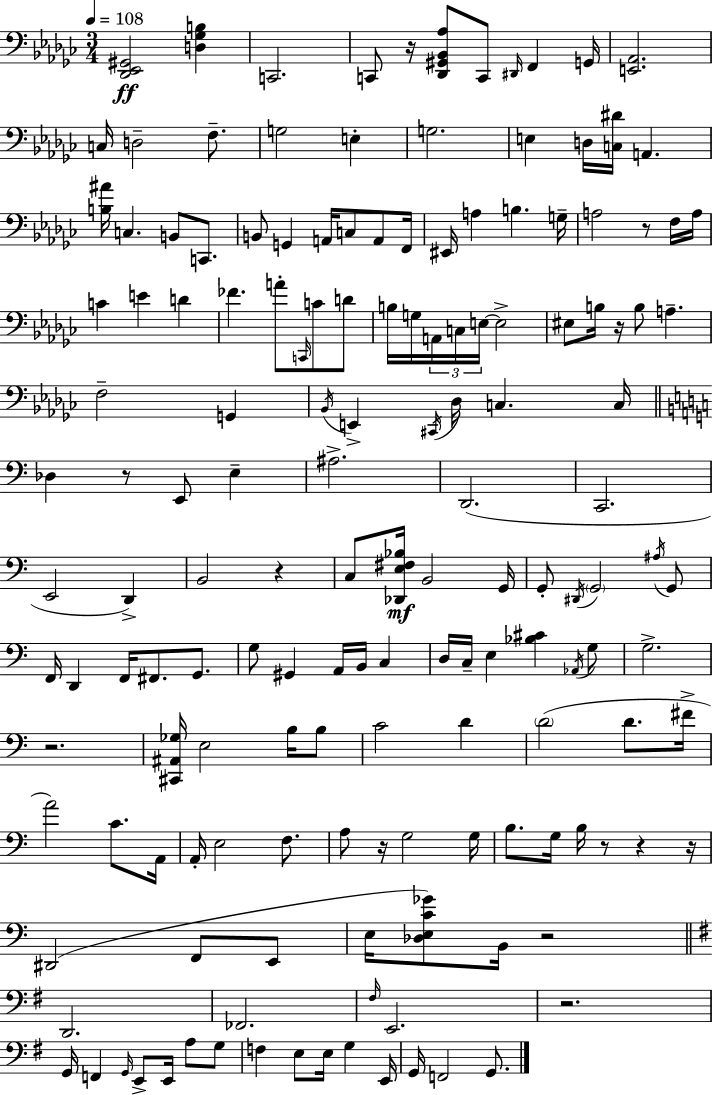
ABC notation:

X:1
T:
M:3/4
L:1/8
Q:1/4=108
K:Ebm clef=bass
!ff![D,,E,,^G,,]4 [=D,_G,=B,]2 | =C,,6 | =C,, z/2 [D,,^G,,B,,A,] =C,, {^D,,/2} F,,2 =G,,/2 | [=E,,A,,]6 |
=C,/2 !tenuto!=D,4 !tenuto!F,3/2 | =G,4 .=E,2 | =G,6 | =E,2 =D,/2 [=C,^D]/2 =A,,3 |
[=B,^A]/2 =C,3 =B,, =C,,3/2 | =B,, =G,,2 =A,,/2 =C, =A,, F,,/2 | ^E,,/2 =A,2 =B,3 !tenuto!=G,/2 | =A,4 z F,/2 =A,/2 |
=C2 =E2 =D2 | _F3 .=A {=C,,/2} =C =D | =B,/2 =G,/2 (3=A,,/2 =C,/2 =E,/2- !accent!=E,4 | ^E, =B,/2 z/2 =B, !tenuto!=A,3 |
!tenuto!F,4 =G,,2 | {/B,,/2} !accent!=E,,2 {/^C,,/2} D,/2 =C,3 =C,/2 ||
K:C clef=bass
_D,2 z E,, !tenuto!E,2 | !accent!^A,6 | (D,,6 | C,,6 |
E,,4 !accent!D,,2) | B,,4 z2 | C, !mf![_D,,E,^F,_B,]/2 =B,,4 G,,/2 | .G,, {/^D,,/2} G,,4 {/^A,/2} G,, |
F,,/2 D,,2 F,,/2 ^F,,3/2 G,,3/2 | G, ^G,,2 A,,/2 B,,/2 C,2 | D,/2 !tenuto!C,/2 E,2 [_B,^C]2 {/_A,,/2} G, | !accent!G,6 |
z6 | [^C,,^A,,_G,]/2 E,4 B,/2 B, | C4 D2 | (D4 D3/2 !accent!^F/2 |
A4) C3/2 A,,/2 | .A,,/2 E,4 F,3/2 | A, z/2 G,4 G,/2 | B,3/2 G,/2 B,/2 z z2 z/2 |
(^D,,4 F,, E,, | E,/2 [_D,E,C_G]) B,,/2 z4 ||
K:G clef=bass
D,,6 | _F,,6 | {F,/2} E,,6 | z6 |
G,,/2 =F,,2 {G,,/2} !accent!E,, E,,/2 A, G, | =F,2 E, E,/2 G,2 E,,/2 | G,,/2 =F,,4 G,,3/2 |]